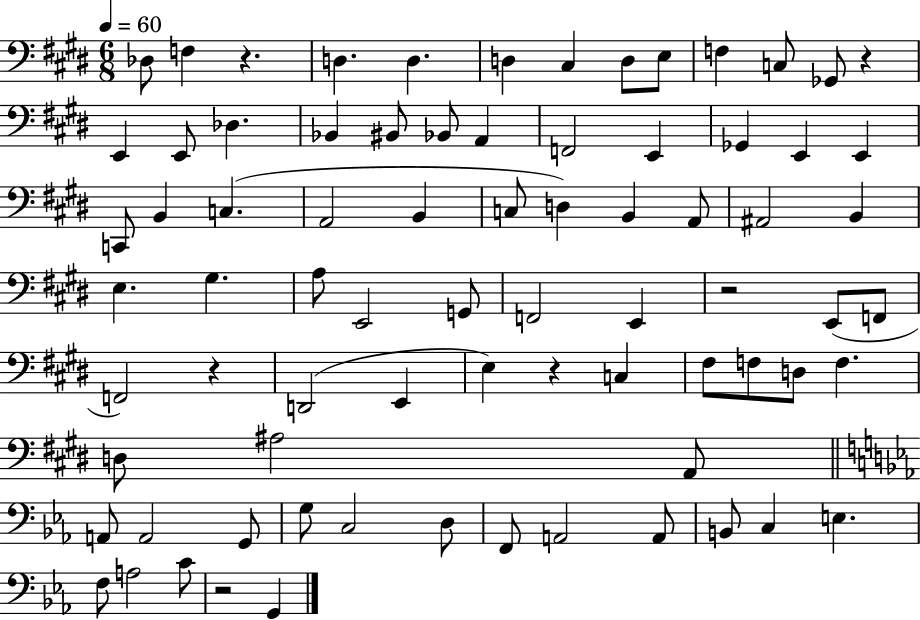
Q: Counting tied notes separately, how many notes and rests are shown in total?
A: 77